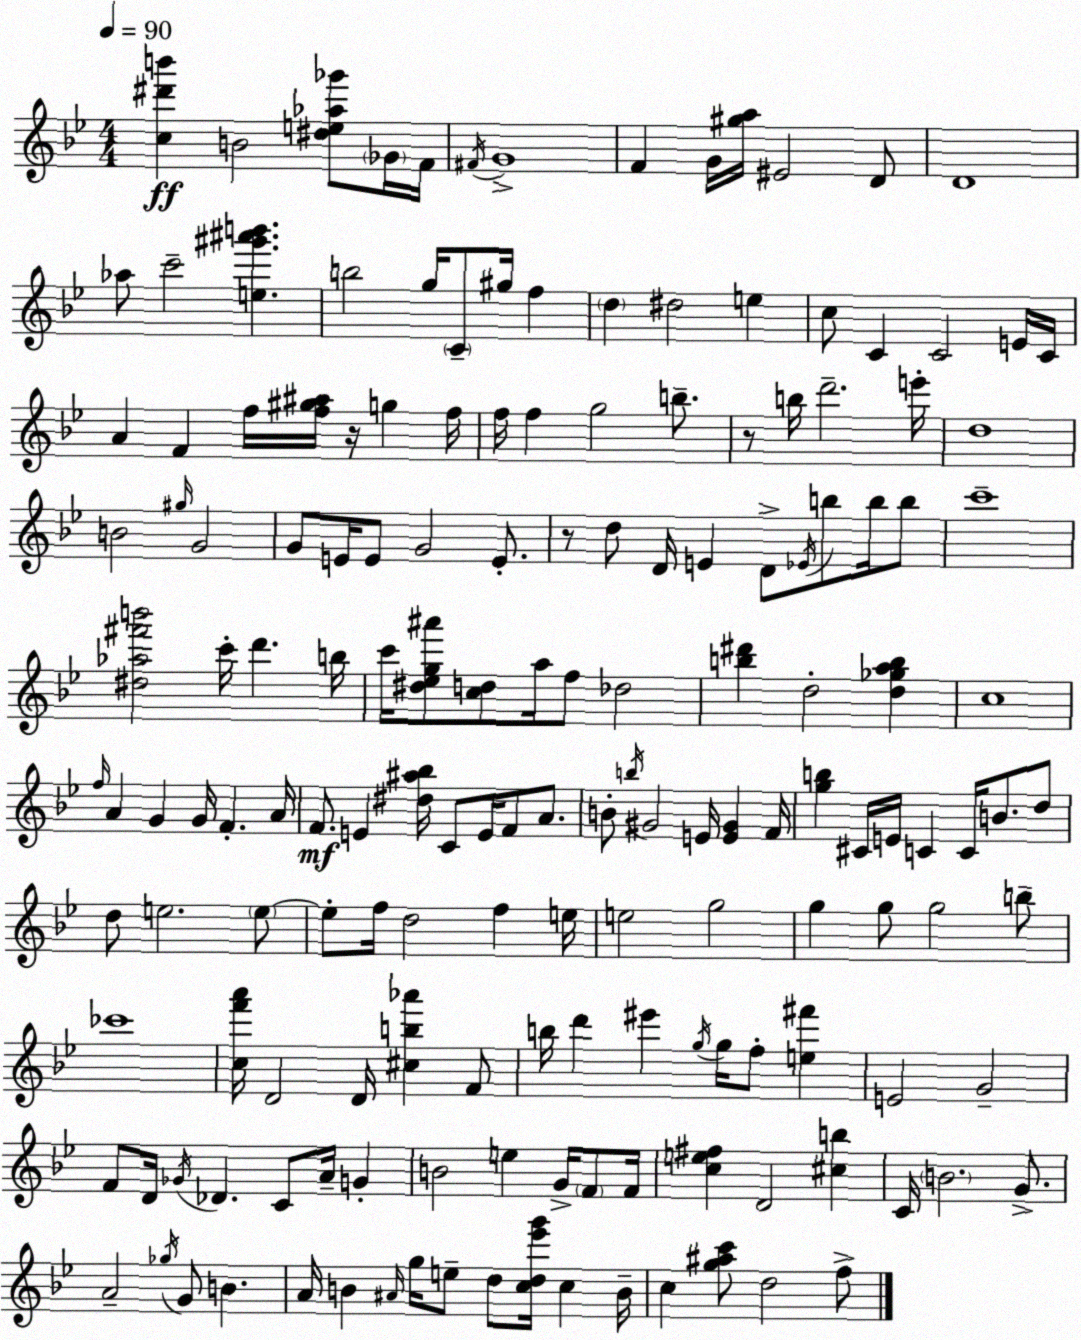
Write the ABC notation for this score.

X:1
T:
M:4/4
L:1/8
Q:1/4=90
K:Bb
!ff![c^d'=b']2 =B4 [^d=e_a_g'] _G/2 F/2 | {/^F/2} !accent!G8 | F2 G/2 [^ga]/2 ^E4 D | D8 |
_a !tenuto!c'4 [=e^g'^a'=b']3 | =b4 g/2 !tenuto!C ^g/2 f2 | d2 ^d4 =e2 | c C2 C4 =E/2 C/2 |
A2 F2 f/2 [f^g^a]/2 z/2 =g2 f/2 | f/2 f2 g4 !tenuto!=b3/2 | z =b/2 !tenuto!d'6 .=e'/2 | d8 |
=B4 {^g/2} =G4 | G =E/2 =E G4 .=E3/2 | z d D/2 =E2 !accent!D {/_E/2} =b =b/2 =b | !tenuto!c'8 |
[^d_a^f'=b']4 .c'/2 =d'3 =b/2 | c'/2 [^deg^a'] [c=d] =a/2 f _d4 | [=b^d']2 .=d4 [=d_ga=b]2 | c8 |
{f/2} A2 G2 G/2 .F3 A/2 | !mf!F3/2 =E2 [^d^ab]/2 C =E/2 F =A3/2 | .=B {/=b/2} ^G4 =E/2 [=E^G]2 F/2 | [g=b]2 ^C/2 =E/2 =C2 =C/2 =B3/2 d |
d =e6 =e- | .=e f/2 d4 f2 =e/2 | =e4 g4 | g2 g g4 !tenuto!=b |
_c'8 | [cf'a']/2 D4 D/2 [^c=b_a']2 F | =b/2 d'2 ^e'2 {/g/2} g/2 .f [=e^f']2 | =E4 !tenuto!G4 |
F D/2 {/_G/2} _D3 C !tenuto!A/2 .=G2 | =B4 =e2 !accent!G/2 F F/2 | [c=e^f]2 D4 [^c=b]2 | C/2 =B6 !accent!G3/2 |
!tenuto!A4 {/_g/2} =G =B3 | A/2 =B2 {^A/2} g/2 !tenuto!=e d [cd_e'g']/2 c2 !tenuto!=B/2 | c2 [g^ac'] d4 !accent!f |]